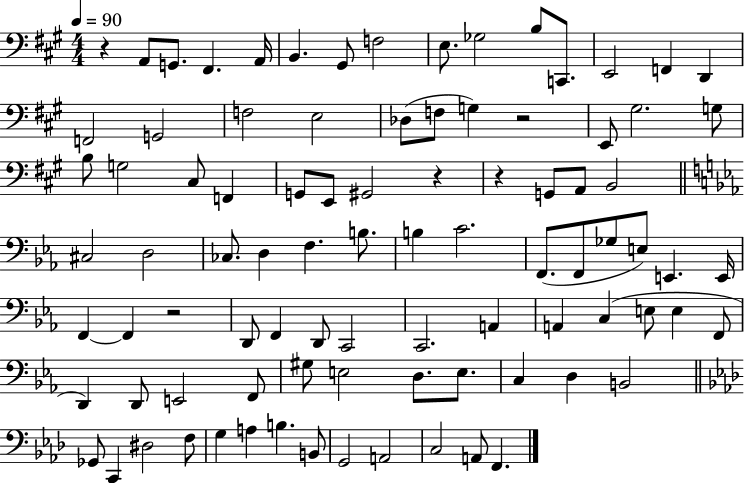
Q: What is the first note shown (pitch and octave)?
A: A2